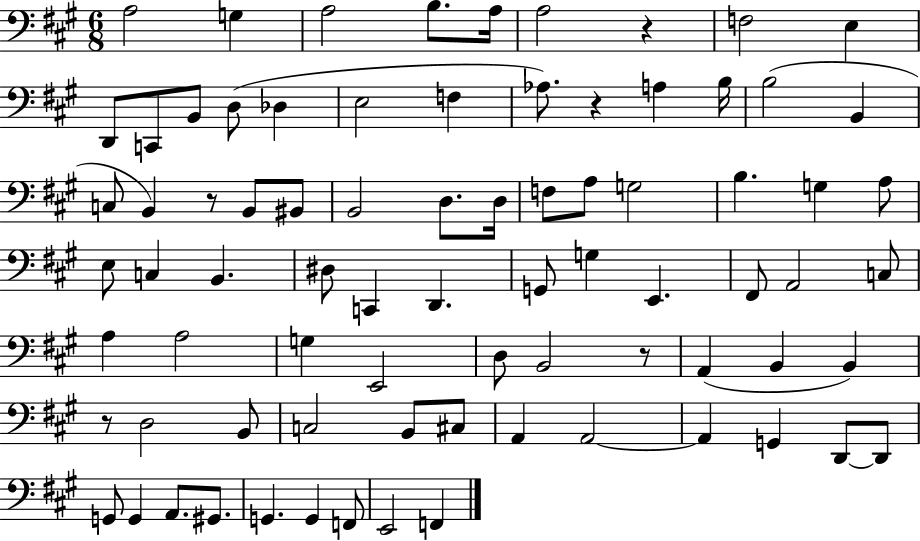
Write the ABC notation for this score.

X:1
T:
M:6/8
L:1/8
K:A clef=bass
A,4 =G,2 | A,4 B,3/2 A,/2 | A,4 z2 | =F,4 E,2 |
D,, =C,, B,, (D, _D,2 | E,4 =F,2 | _A,3/2) z2 =A,2 B,/2 | (B,4 B,,2 |
=C, B,,2) z B,, ^B,, | B,,4 D,3/2 D,/2 | =F, A, =G,4 | B,3 =G,2 A, |
E, =C,2 B,,3 | ^D, =C,,2 =D,,3 | =G,, =G,2 E,,3 | F,, A,,4 =C, |
A,2 A,4 | =G,2 E,,4 | D, B,,4 z | (A,,2 B,,2 B,,2) |
z D,4 B,, | =C,4 B,, ^C, | A,,2 A,,4- | A,,2 =G,,2 D,,- D,, |
=G,, =G,,2 A,,3/2 ^G,,3/2 | =G,,3 =G,,2 =F,, | E,,4 =F,,2 |]